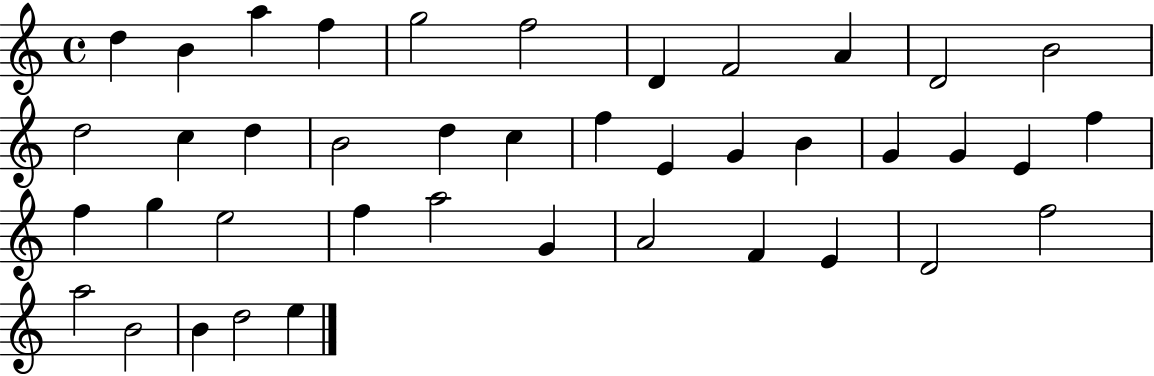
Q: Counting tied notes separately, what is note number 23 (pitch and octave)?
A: G4